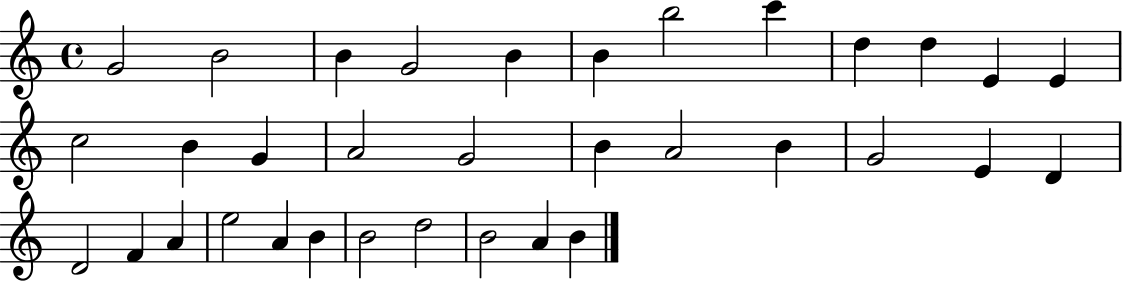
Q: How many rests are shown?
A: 0